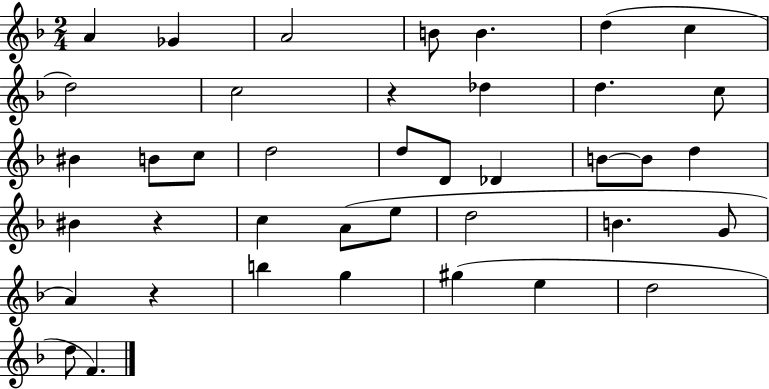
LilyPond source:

{
  \clef treble
  \numericTimeSignature
  \time 2/4
  \key f \major
  a'4 ges'4 | a'2 | b'8 b'4. | d''4( c''4 | \break d''2) | c''2 | r4 des''4 | d''4. c''8 | \break bis'4 b'8 c''8 | d''2 | d''8 d'8 des'4 | b'8~ b'8 d''4 | \break bis'4 r4 | c''4 a'8( e''8 | d''2 | b'4. g'8 | \break a'4) r4 | b''4 g''4 | gis''4( e''4 | d''2 | \break d''8 f'4.) | \bar "|."
}